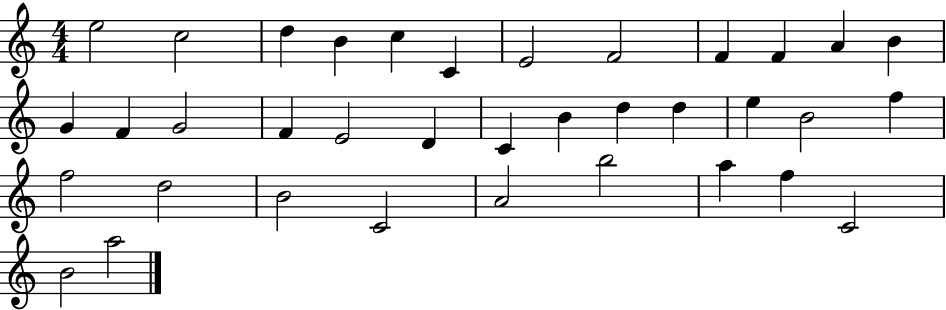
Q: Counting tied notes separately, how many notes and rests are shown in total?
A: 36